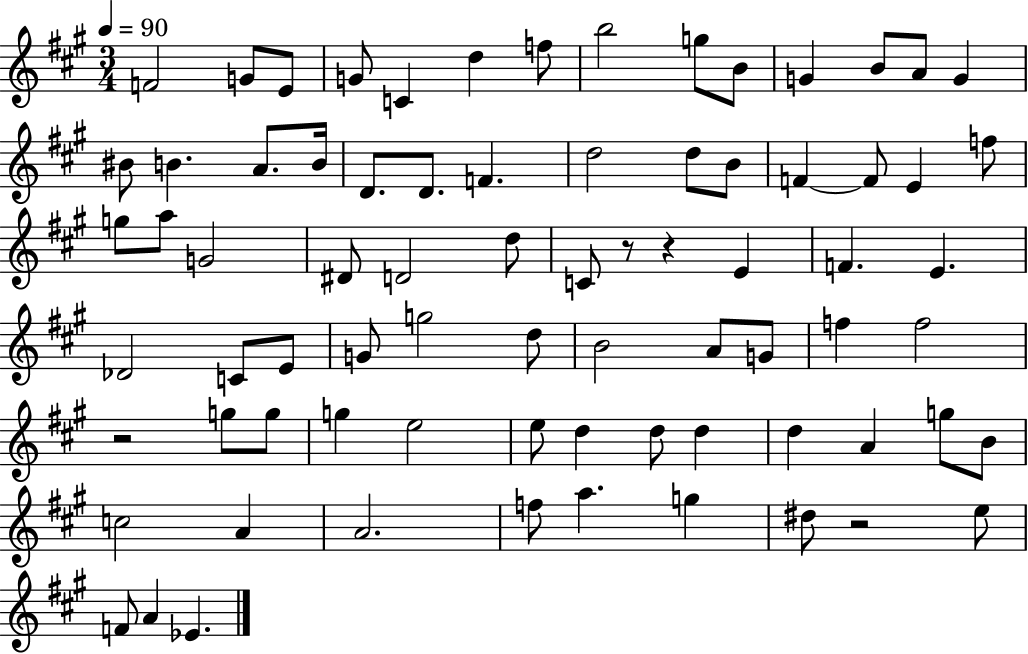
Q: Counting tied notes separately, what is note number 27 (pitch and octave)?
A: E4